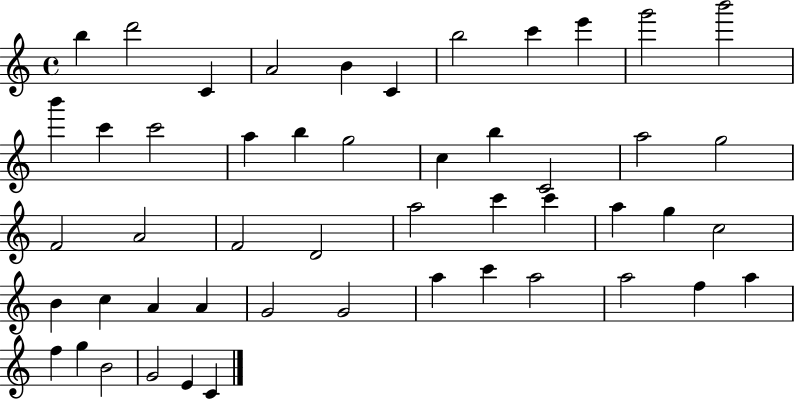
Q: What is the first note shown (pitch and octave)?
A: B5